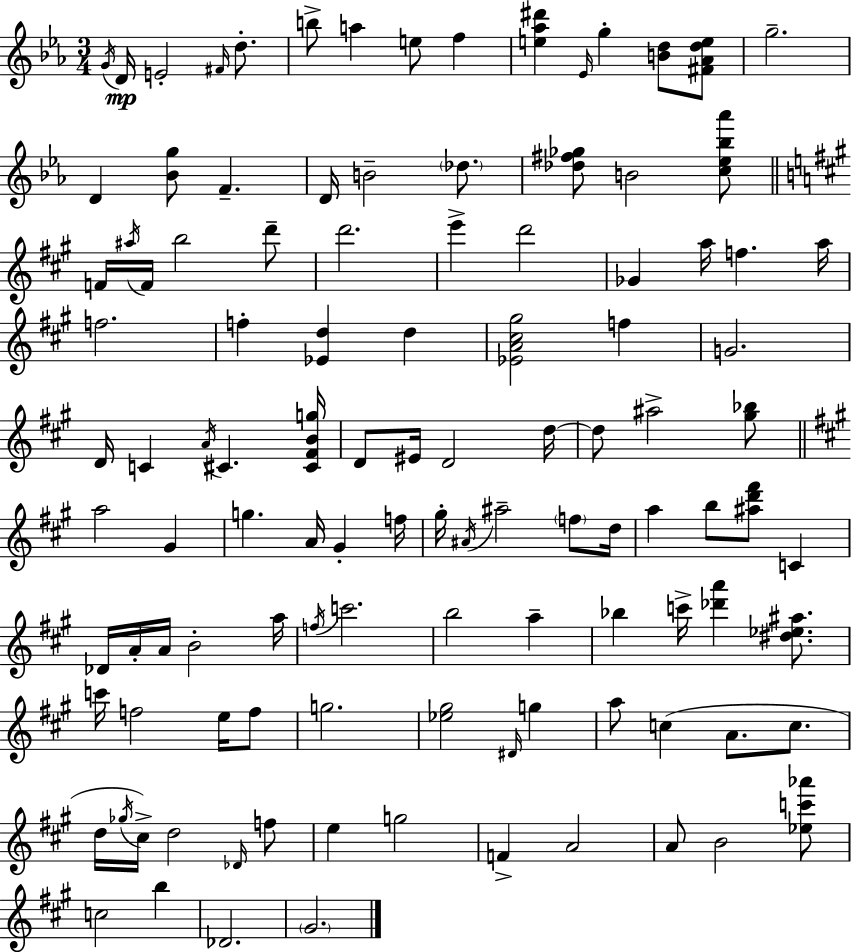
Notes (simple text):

{G4/s} D4/s E4/h {F#4/s} D5/e. B5/e A5/q E5/e F5/q [E5,Ab5,D#6]/q {Eb4/s} G5/q [B4,D5]/e [F#4,Ab4,D5,E5]/e G5/h. D4/q [Bb4,G5]/e F4/q. D4/s B4/h Db5/e. [Db5,F#5,Gb5]/e B4/h [C5,Eb5,Bb5,Ab6]/e F4/s {A#5/s} F4/s B5/h D6/e D6/h. E6/q D6/h Gb4/q A5/s F5/q. A5/s F5/h. F5/q [Eb4,D5]/q D5/q [Eb4,A4,C#5,G#5]/h F5/q G4/h. D4/s C4/q {A4/s} C#4/q. [C#4,F#4,B4,G5]/s D4/e E#4/s D4/h D5/s D5/e A#5/h [G#5,Bb5]/e A5/h G#4/q G5/q. A4/s G#4/q F5/s G#5/s {A#4/s} A#5/h F5/e D5/s A5/q B5/e [A#5,D6,F#6]/e C4/q Db4/s A4/s A4/s B4/h A5/s {F5/s} C6/h. B5/h A5/q Bb5/q C6/s [Db6,A6]/q [D#5,Eb5,A#5]/e. C6/s F5/h E5/s F5/e G5/h. [Eb5,G#5]/h {D#4/s} G5/q A5/e C5/q A4/e. C5/e. D5/s {Gb5/s} C#5/s D5/h {Db4/s} F5/e E5/q G5/h F4/q A4/h A4/e B4/h [Eb5,C6,Ab6]/e C5/h B5/q Db4/h. G#4/h.